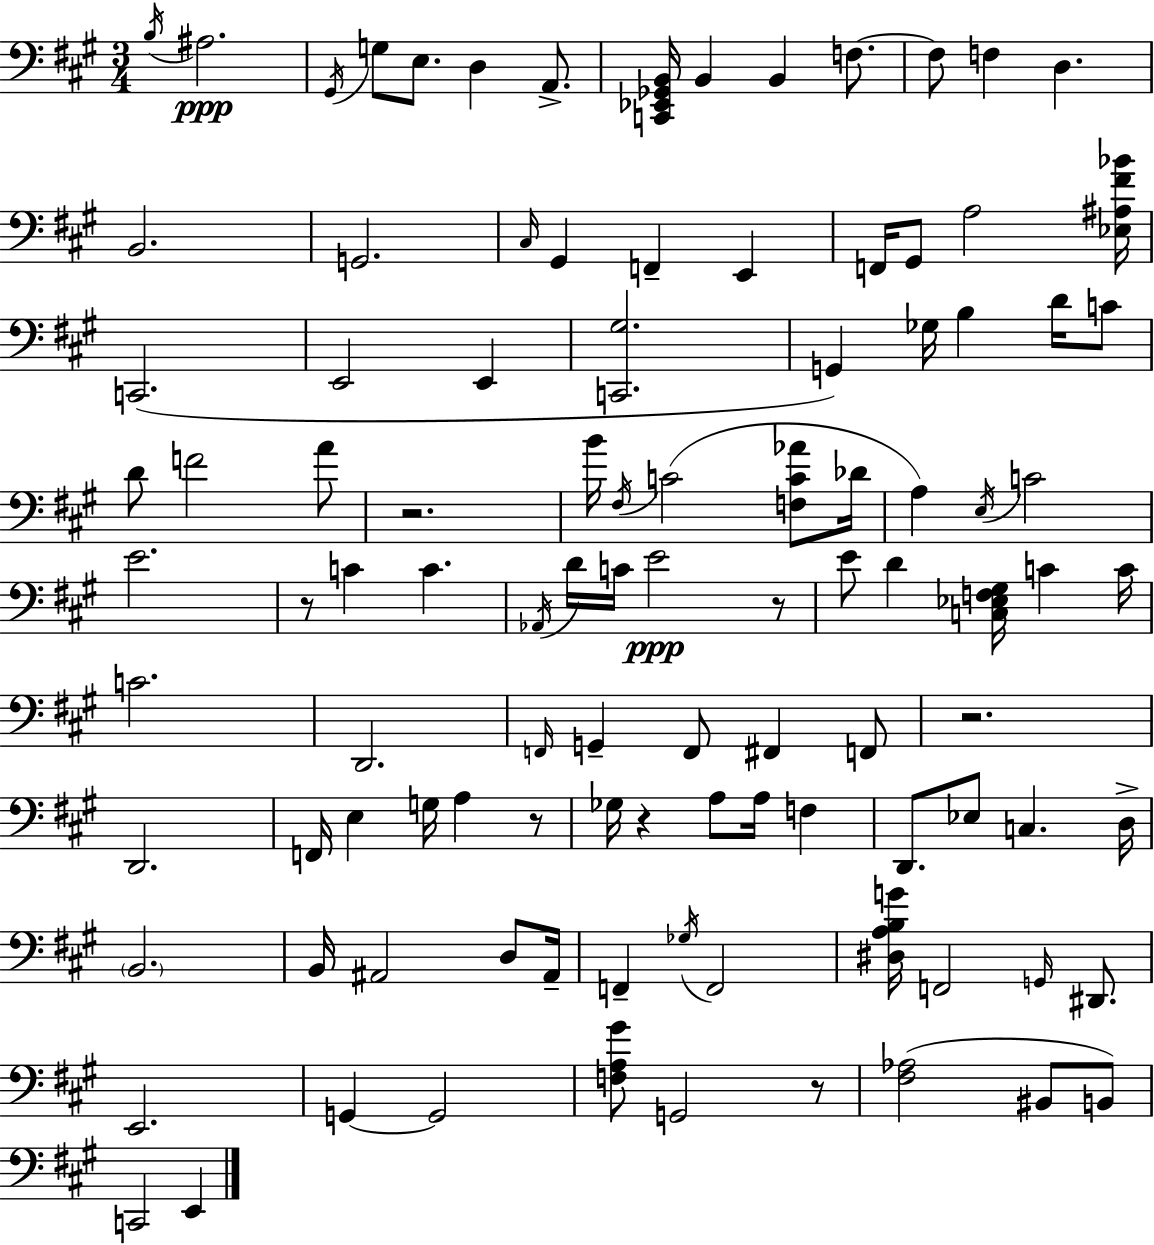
{B3/s} A#3/h. {G#2/s} G3/e E3/e. D3/q A2/e. [C2,Eb2,Gb2,B2]/s B2/q B2/q F3/e. F3/e F3/q D3/q. B2/h. G2/h. {C#3/s} G#2/q F2/q E2/q F2/s G#2/e A3/h [Eb3,A#3,F#4,Bb4]/s C2/h. E2/h E2/q [C2,G#3]/h. G2/q Gb3/s B3/q D4/s C4/e D4/e F4/h A4/e R/h. B4/s {F#3/s} C4/h [F3,C4,Ab4]/e Db4/s A3/q {E3/s} C4/h E4/h. R/e C4/q C4/q. {Ab2/s} D4/s C4/s E4/h R/e E4/e D4/q [C3,Eb3,F3,G#3]/s C4/q C4/s C4/h. D2/h. {F2/s} G2/q F2/e F#2/q F2/e R/h. D2/h. F2/s E3/q G3/s A3/q R/e Gb3/s R/q A3/e A3/s F3/q D2/e. Eb3/e C3/q. D3/s B2/h. B2/s A#2/h D3/e A#2/s F2/q {Gb3/s} F2/h [D#3,A3,B3,G4]/s F2/h {G2/s} D#2/e. E2/h. G2/q G2/h [F3,A3,G#4]/e G2/h R/e [F#3,Ab3]/h B#2/e B2/e C2/h E2/q